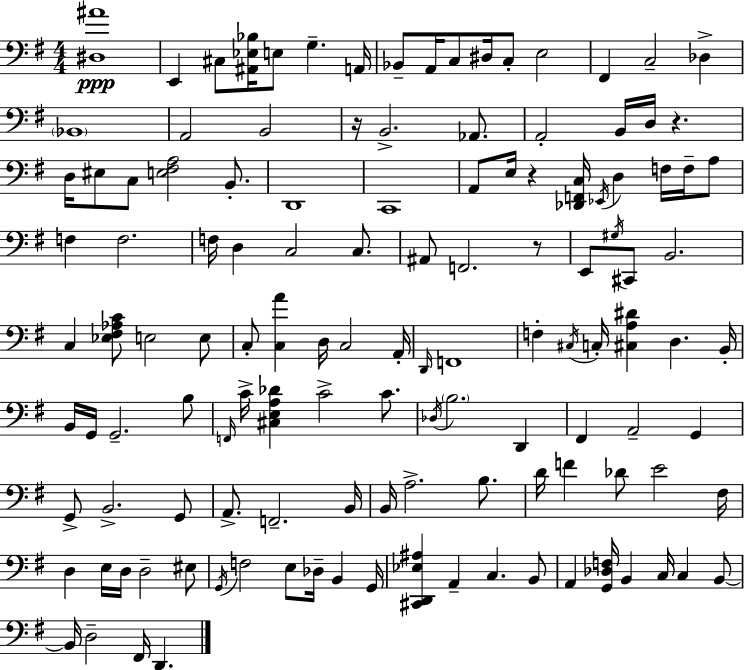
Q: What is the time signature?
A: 4/4